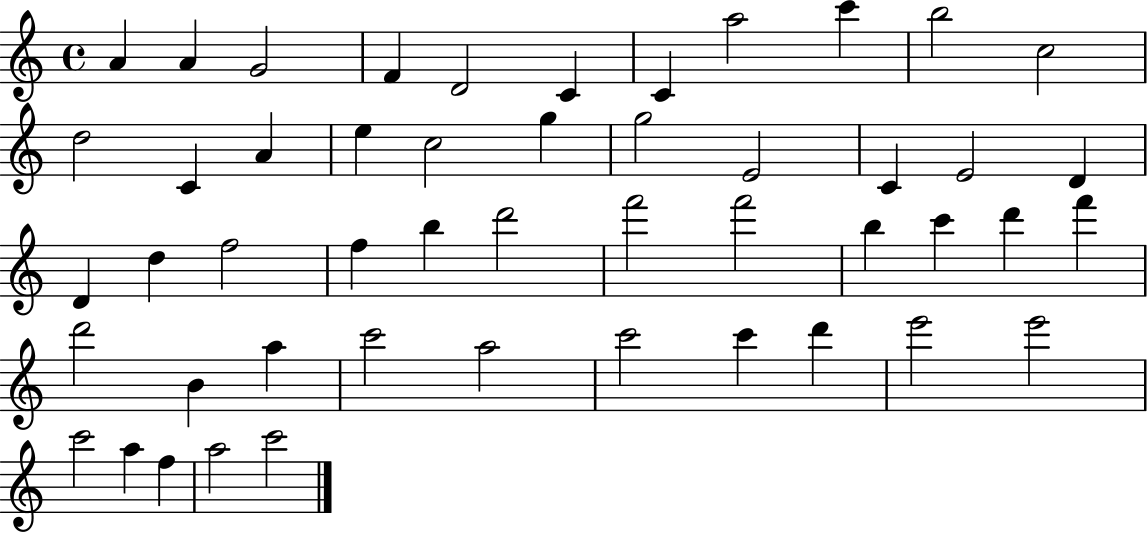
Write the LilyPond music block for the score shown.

{
  \clef treble
  \time 4/4
  \defaultTimeSignature
  \key c \major
  a'4 a'4 g'2 | f'4 d'2 c'4 | c'4 a''2 c'''4 | b''2 c''2 | \break d''2 c'4 a'4 | e''4 c''2 g''4 | g''2 e'2 | c'4 e'2 d'4 | \break d'4 d''4 f''2 | f''4 b''4 d'''2 | f'''2 f'''2 | b''4 c'''4 d'''4 f'''4 | \break d'''2 b'4 a''4 | c'''2 a''2 | c'''2 c'''4 d'''4 | e'''2 e'''2 | \break c'''2 a''4 f''4 | a''2 c'''2 | \bar "|."
}